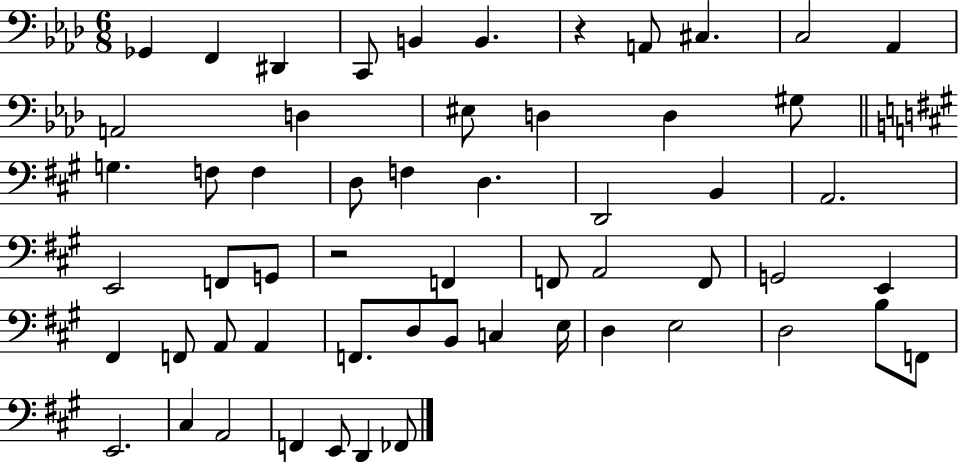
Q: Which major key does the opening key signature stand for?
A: Ab major